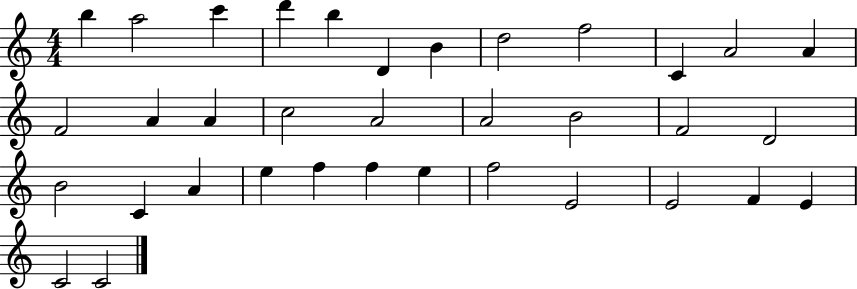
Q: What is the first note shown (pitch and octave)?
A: B5